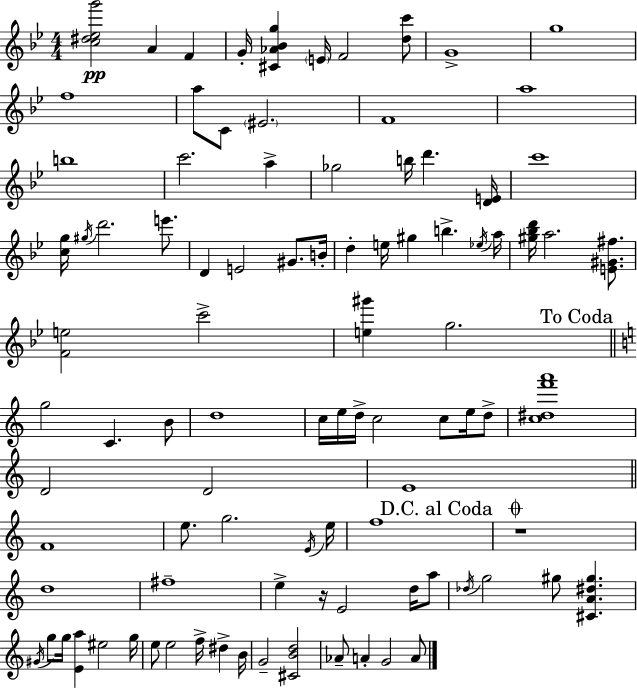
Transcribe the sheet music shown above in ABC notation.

X:1
T:
M:4/4
L:1/8
K:Bb
!pp![c^deg']4 A2 F2 | .G/2 [^C_ABg]2 =E/2 F4 [d=c'] | !accent!G8 | g8 |
f8 | a C ^E6 | F8 | a8 |
=b8 | c'6 !accent!a2 | _g4 =b/2 d'3 [D=E]/2 | c'8 |
[cg]/2 {/^g/2} d'6 =e'3/2 | D2 =E4 ^G3/2 .=B/2 | .d2 =e/2 ^g2 !accent!=b3 {/_e/2} a/2 | [^gbd']/2 a6 [=E^G^f]3/2 |
[F=e]4 !accent!c'4 | [=e^g']2 =g6 "^To Coda"||
K:C
g4 C3 B | d8 | c/2 e/2 !accent!d/2 c4 c e/2 !accent!d | [c^df'a']8 |
D4 D4 | E8 ||
K:C
F8 | e3/2 g6 {/E/2} e/2 | f8 "^D.C. al Coda"| !coda!z8 |
d8 | !tenuto!^f8 | !accent!e2 z/2 E4 d/2 a | {/_d/2} g4 ^g [^CA^d^g]3 |
{/^G/2} =g =g/2 [Ea]2 ^e4 =g/2 | e e4 !accent!f/2 !accent!^d2 B/2 | !tenuto!G4 [^CBd]4 | !tenuto!_A .=A2 G4 =A |]